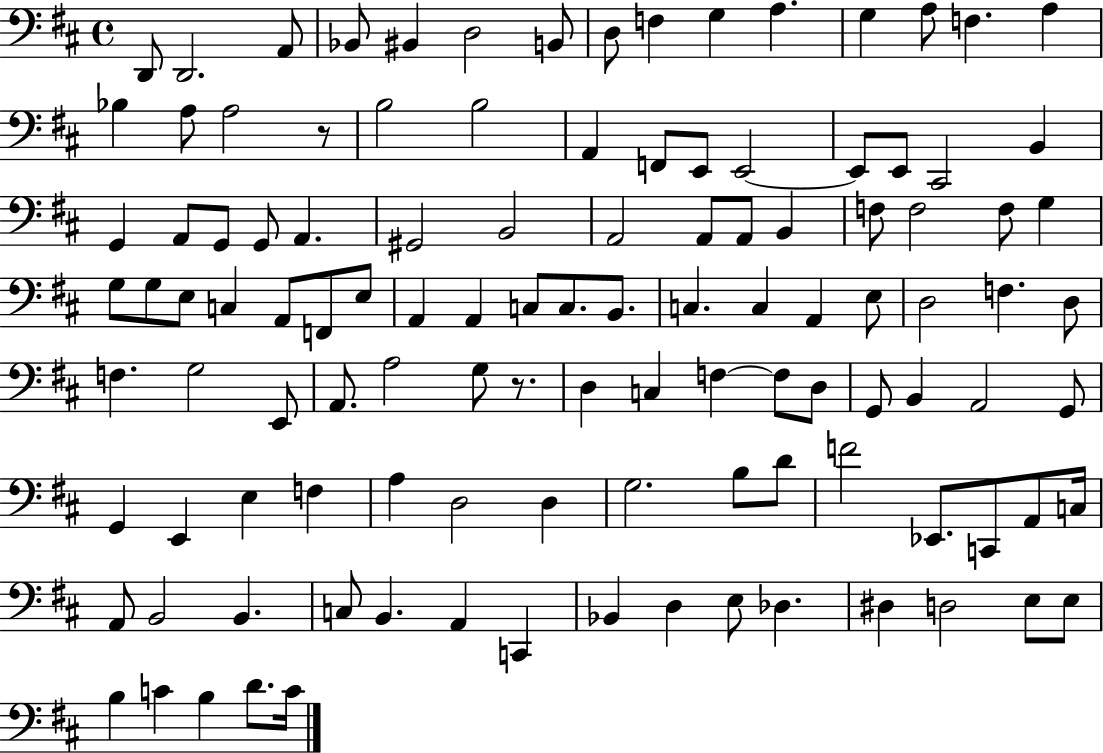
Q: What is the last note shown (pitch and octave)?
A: C4